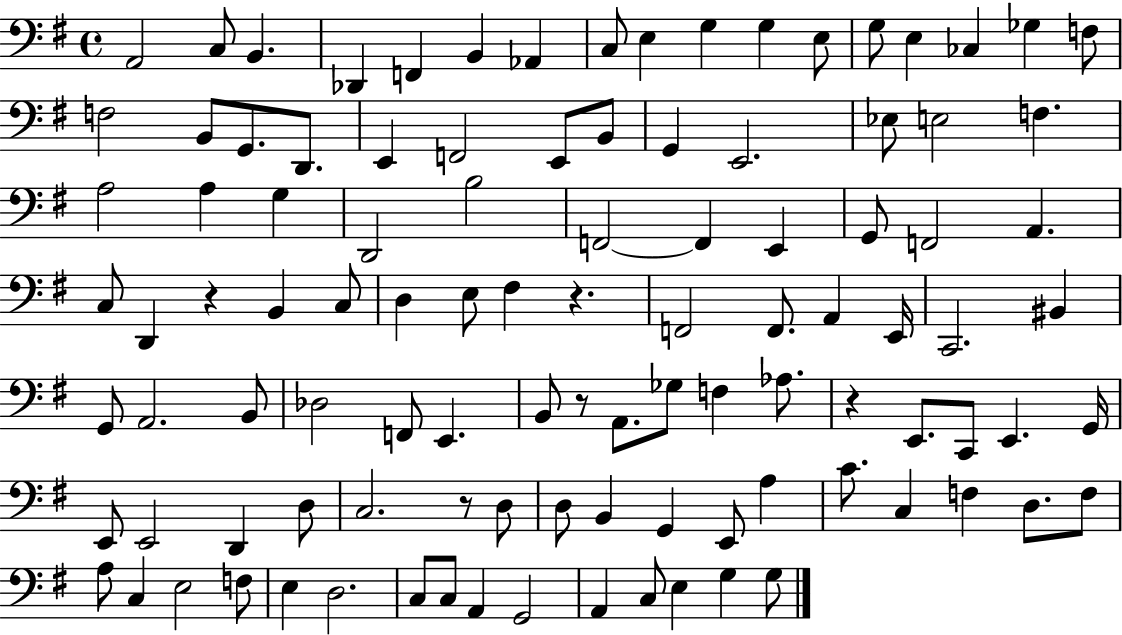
{
  \clef bass
  \time 4/4
  \defaultTimeSignature
  \key g \major
  a,2 c8 b,4. | des,4 f,4 b,4 aes,4 | c8 e4 g4 g4 e8 | g8 e4 ces4 ges4 f8 | \break f2 b,8 g,8. d,8. | e,4 f,2 e,8 b,8 | g,4 e,2. | ees8 e2 f4. | \break a2 a4 g4 | d,2 b2 | f,2~ f,4 e,4 | g,8 f,2 a,4. | \break c8 d,4 r4 b,4 c8 | d4 e8 fis4 r4. | f,2 f,8. a,4 e,16 | c,2. bis,4 | \break g,8 a,2. b,8 | des2 f,8 e,4. | b,8 r8 a,8. ges8 f4 aes8. | r4 e,8. c,8 e,4. g,16 | \break e,8 e,2 d,4 d8 | c2. r8 d8 | d8 b,4 g,4 e,8 a4 | c'8. c4 f4 d8. f8 | \break a8 c4 e2 f8 | e4 d2. | c8 c8 a,4 g,2 | a,4 c8 e4 g4 g8 | \break \bar "|."
}